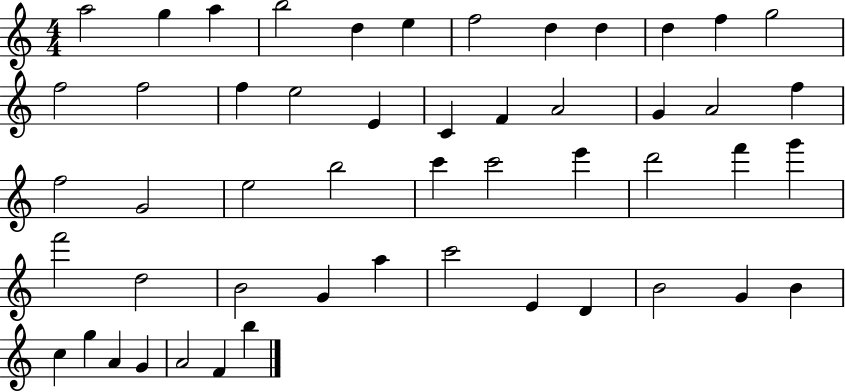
X:1
T:
M:4/4
L:1/8
K:C
a4 g2 a2 | b4 d2 e2 | f4 d2 d2 | d2 f2 g4 |
f4 f4 | f2 e4 E2 | C2 F2 A4 | G2 A4 f2 |
f4 G4 | e4 b4 | c'2 c'4 e'2 | d'4 f'2 g'2 |
f'4 d4 | B4 G2 a2 | c'4 E2 D2 | B4 G2 B2 |
c2 g2 A2 G2 | A4 F2 b2 |]